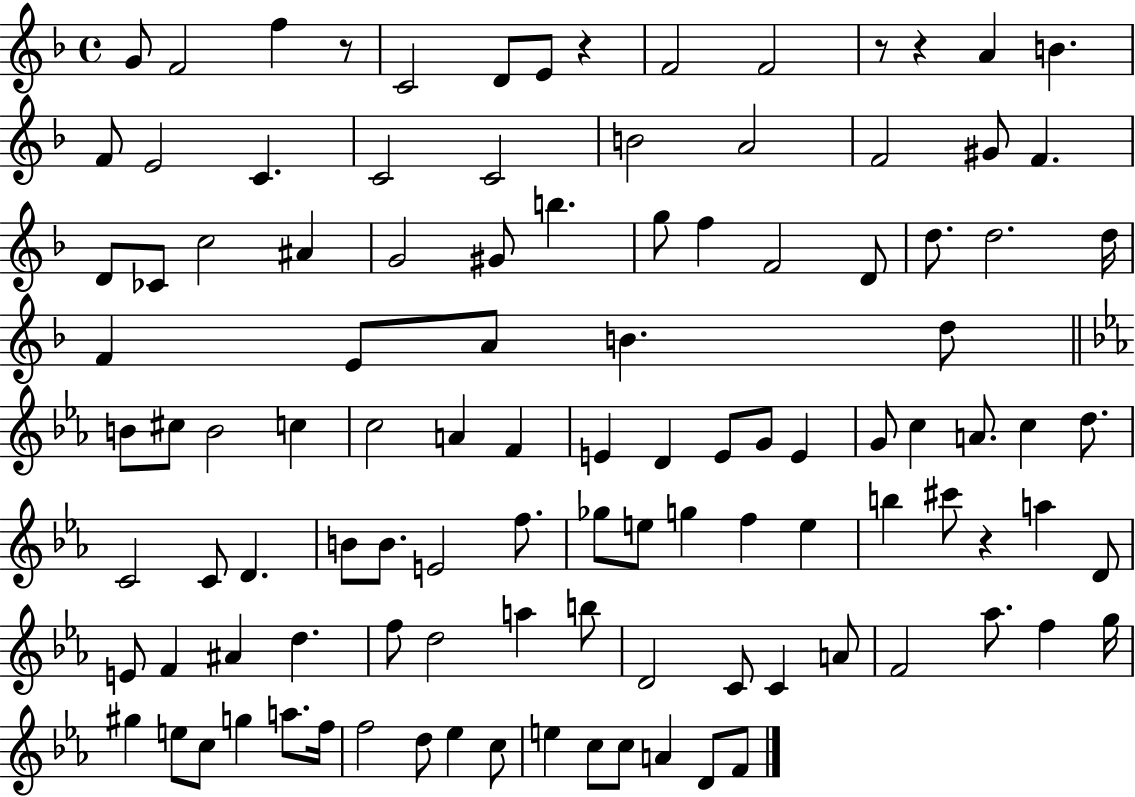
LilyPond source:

{
  \clef treble
  \time 4/4
  \defaultTimeSignature
  \key f \major
  g'8 f'2 f''4 r8 | c'2 d'8 e'8 r4 | f'2 f'2 | r8 r4 a'4 b'4. | \break f'8 e'2 c'4. | c'2 c'2 | b'2 a'2 | f'2 gis'8 f'4. | \break d'8 ces'8 c''2 ais'4 | g'2 gis'8 b''4. | g''8 f''4 f'2 d'8 | d''8. d''2. d''16 | \break f'4 e'8 a'8 b'4. d''8 | \bar "||" \break \key ees \major b'8 cis''8 b'2 c''4 | c''2 a'4 f'4 | e'4 d'4 e'8 g'8 e'4 | g'8 c''4 a'8. c''4 d''8. | \break c'2 c'8 d'4. | b'8 b'8. e'2 f''8. | ges''8 e''8 g''4 f''4 e''4 | b''4 cis'''8 r4 a''4 d'8 | \break e'8 f'4 ais'4 d''4. | f''8 d''2 a''4 b''8 | d'2 c'8 c'4 a'8 | f'2 aes''8. f''4 g''16 | \break gis''4 e''8 c''8 g''4 a''8. f''16 | f''2 d''8 ees''4 c''8 | e''4 c''8 c''8 a'4 d'8 f'8 | \bar "|."
}